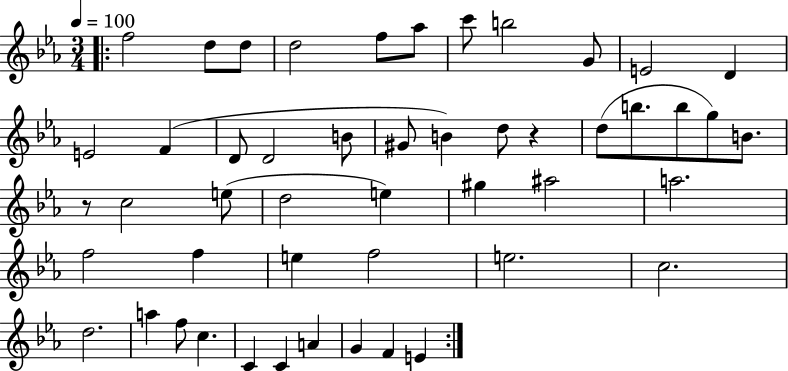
F5/h D5/e D5/e D5/h F5/e Ab5/e C6/e B5/h G4/e E4/h D4/q E4/h F4/q D4/e D4/h B4/e G#4/e B4/q D5/e R/q D5/e B5/e. B5/e G5/e B4/e. R/e C5/h E5/e D5/h E5/q G#5/q A#5/h A5/h. F5/h F5/q E5/q F5/h E5/h. C5/h. D5/h. A5/q F5/e C5/q. C4/q C4/q A4/q G4/q F4/q E4/q